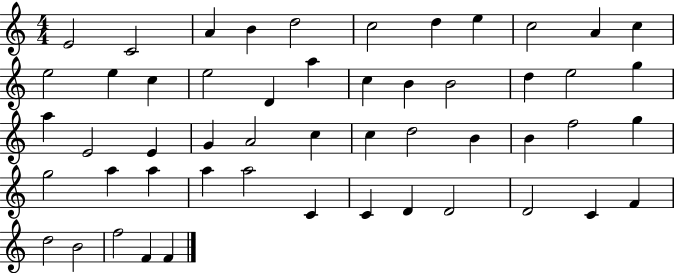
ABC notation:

X:1
T:
M:4/4
L:1/8
K:C
E4 C4 | A2 B2 d4 | c4 d2 e2 | c4 A2 c2 |
e4 e2 c2 | e4 D2 a2 | c2 B2 B4 | d2 e4 g2 |
a2 E4 E2 | G2 A4 c2 | c2 d4 B2 | B2 f4 g2 |
g4 a2 a2 | a2 a4 C2 | C2 D2 D4 | D4 C2 F2 |
d4 B4 | f4 F2 F2 |]